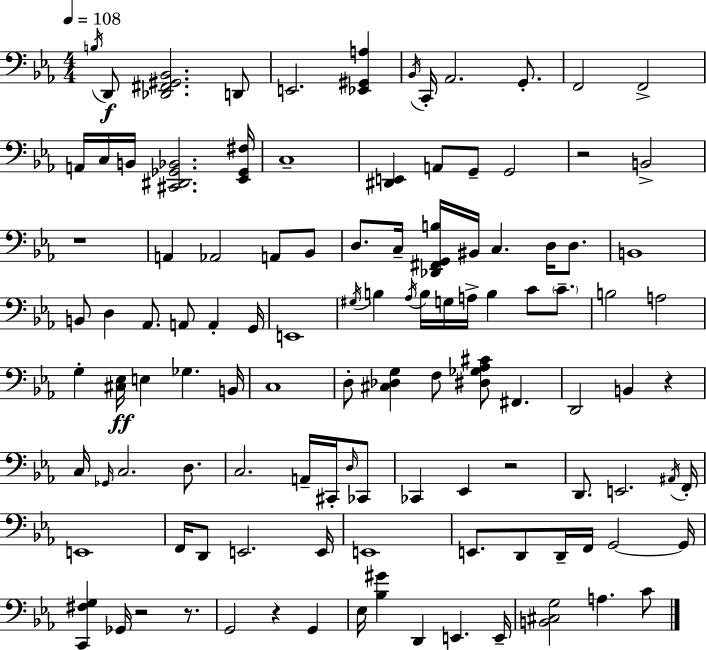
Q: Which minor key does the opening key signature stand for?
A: C minor